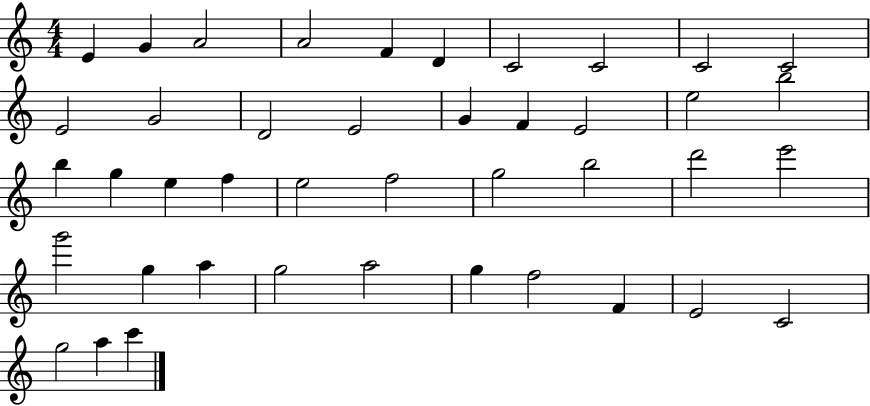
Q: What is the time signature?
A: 4/4